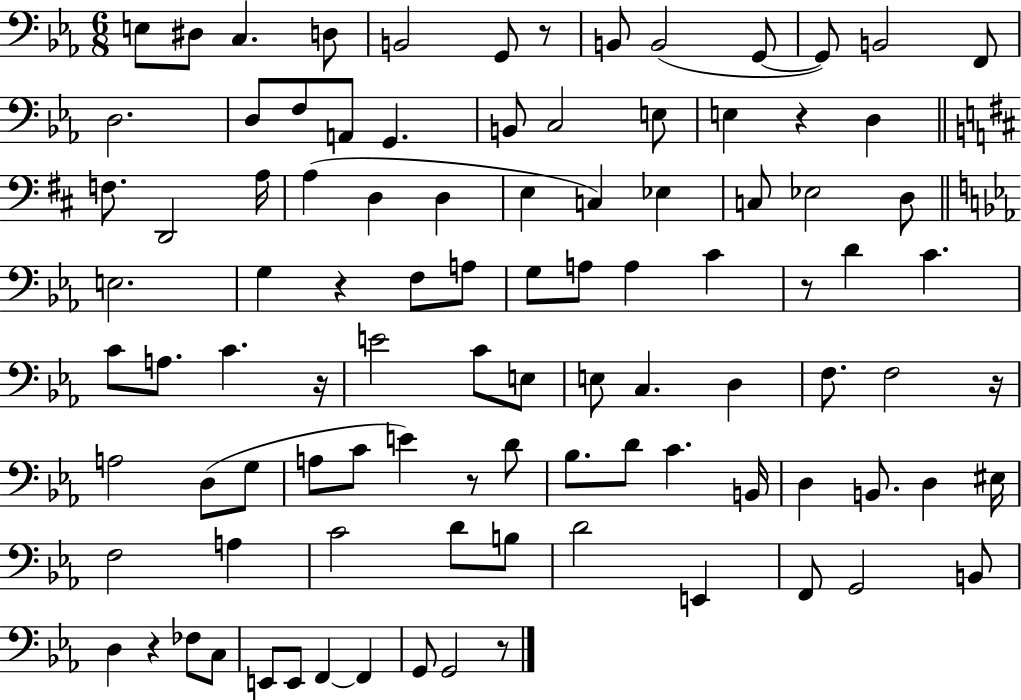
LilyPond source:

{
  \clef bass
  \numericTimeSignature
  \time 6/8
  \key ees \major
  e8 dis8 c4. d8 | b,2 g,8 r8 | b,8 b,2( g,8~ | g,8) b,2 f,8 | \break d2. | d8 f8 a,8 g,4. | b,8 c2 e8 | e4 r4 d4 | \break \bar "||" \break \key b \minor f8. d,2 a16 | a4( d4 d4 | e4 c4) ees4 | c8 ees2 d8 | \break \bar "||" \break \key c \minor e2. | g4 r4 f8 a8 | g8 a8 a4 c'4 | r8 d'4 c'4. | \break c'8 a8. c'4. r16 | e'2 c'8 e8 | e8 c4. d4 | f8. f2 r16 | \break a2 d8( g8 | a8 c'8 e'4) r8 d'8 | bes8. d'8 c'4. b,16 | d4 b,8. d4 eis16 | \break f2 a4 | c'2 d'8 b8 | d'2 e,4 | f,8 g,2 b,8 | \break d4 r4 fes8 c8 | e,8 e,8 f,4~ f,4 | g,8 g,2 r8 | \bar "|."
}